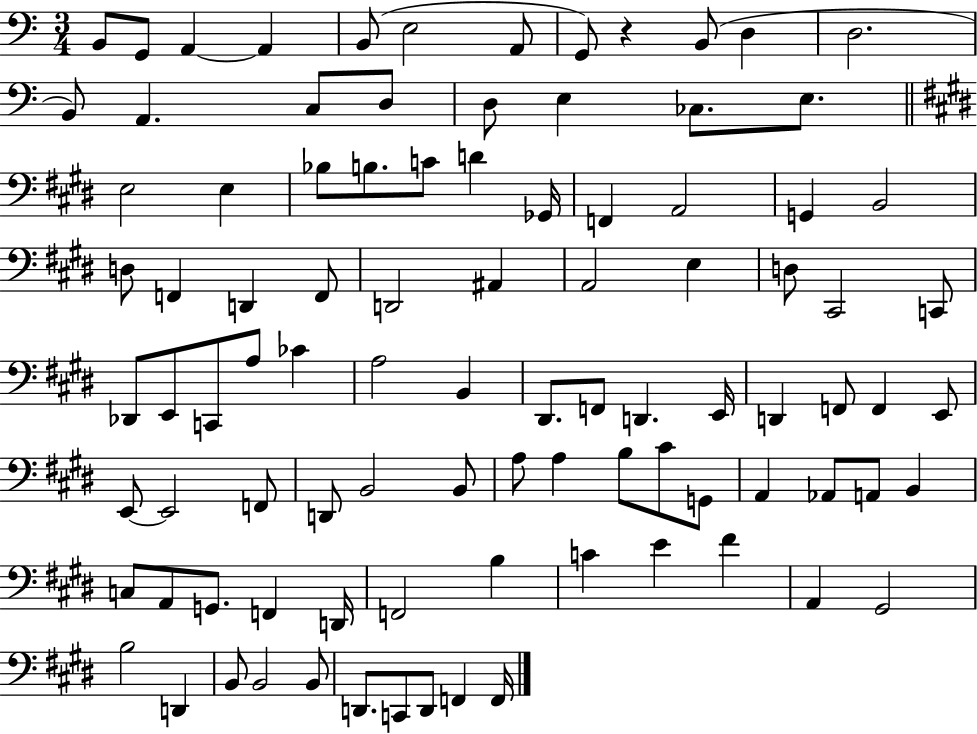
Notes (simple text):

B2/e G2/e A2/q A2/q B2/e E3/h A2/e G2/e R/q B2/e D3/q D3/h. B2/e A2/q. C3/e D3/e D3/e E3/q Cb3/e. E3/e. E3/h E3/q Bb3/e B3/e. C4/e D4/q Gb2/s F2/q A2/h G2/q B2/h D3/e F2/q D2/q F2/e D2/h A#2/q A2/h E3/q D3/e C#2/h C2/e Db2/e E2/e C2/e A3/e Cb4/q A3/h B2/q D#2/e. F2/e D2/q. E2/s D2/q F2/e F2/q E2/e E2/e E2/h F2/e D2/e B2/h B2/e A3/e A3/q B3/e C#4/e G2/e A2/q Ab2/e A2/e B2/q C3/e A2/e G2/e. F2/q D2/s F2/h B3/q C4/q E4/q F#4/q A2/q G#2/h B3/h D2/q B2/e B2/h B2/e D2/e. C2/e D2/e F2/q F2/s